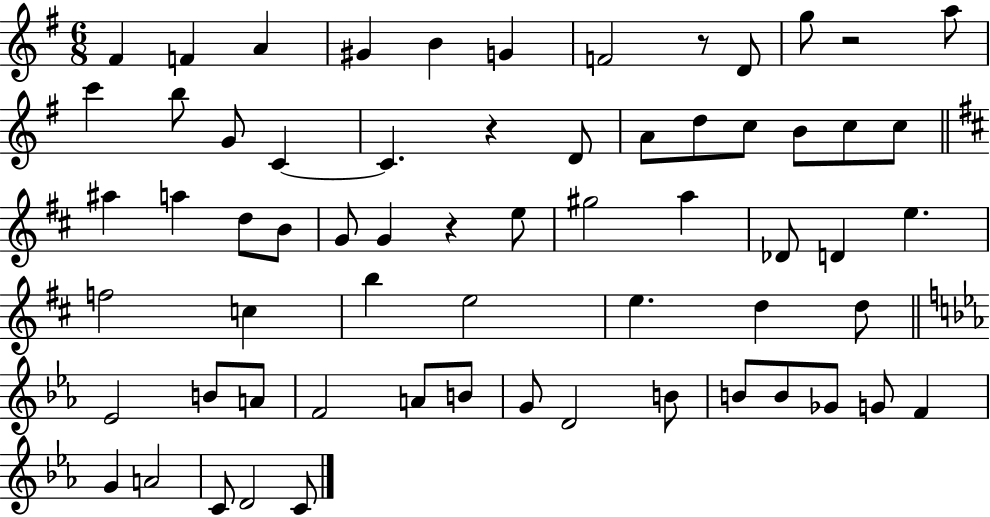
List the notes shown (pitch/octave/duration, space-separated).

F#4/q F4/q A4/q G#4/q B4/q G4/q F4/h R/e D4/e G5/e R/h A5/e C6/q B5/e G4/e C4/q C4/q. R/q D4/e A4/e D5/e C5/e B4/e C5/e C5/e A#5/q A5/q D5/e B4/e G4/e G4/q R/q E5/e G#5/h A5/q Db4/e D4/q E5/q. F5/h C5/q B5/q E5/h E5/q. D5/q D5/e Eb4/h B4/e A4/e F4/h A4/e B4/e G4/e D4/h B4/e B4/e B4/e Gb4/e G4/e F4/q G4/q A4/h C4/e D4/h C4/e